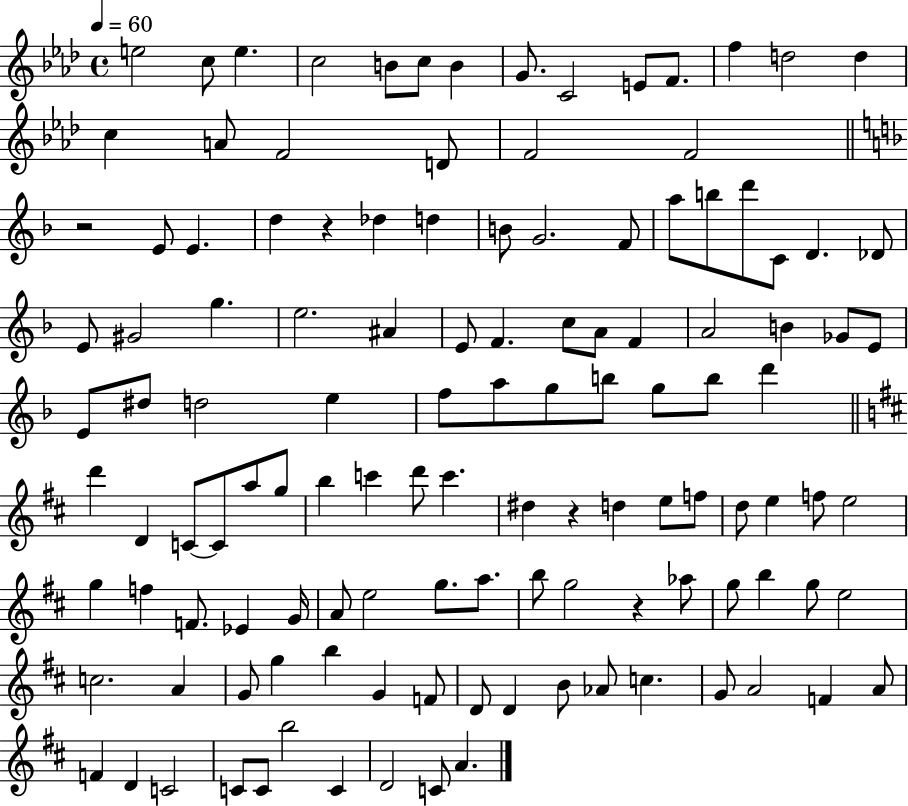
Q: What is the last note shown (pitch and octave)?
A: A4